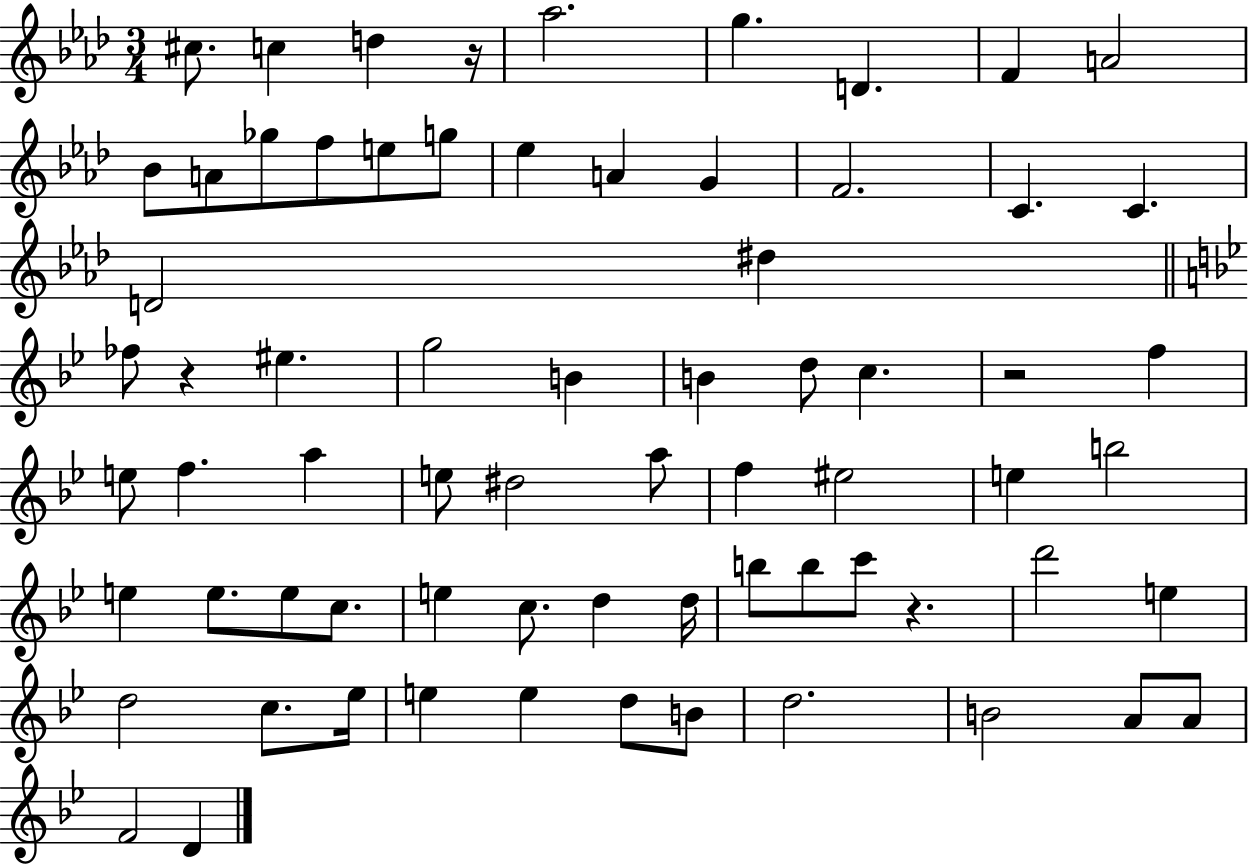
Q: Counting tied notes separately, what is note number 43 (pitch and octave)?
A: E5